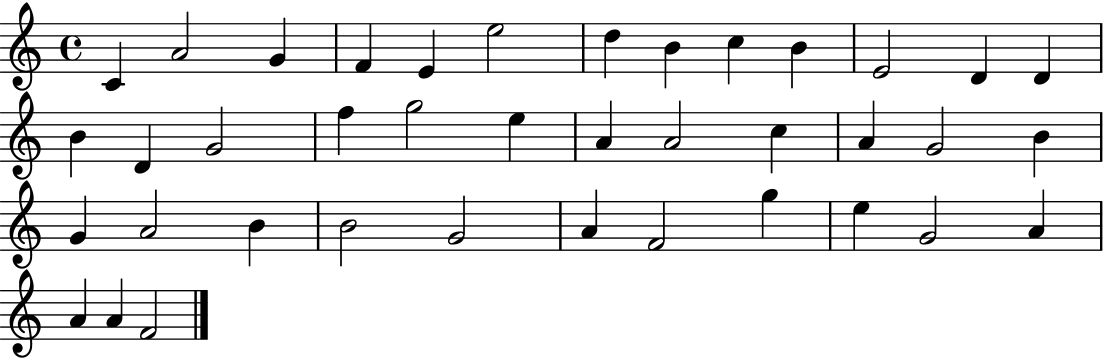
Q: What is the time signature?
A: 4/4